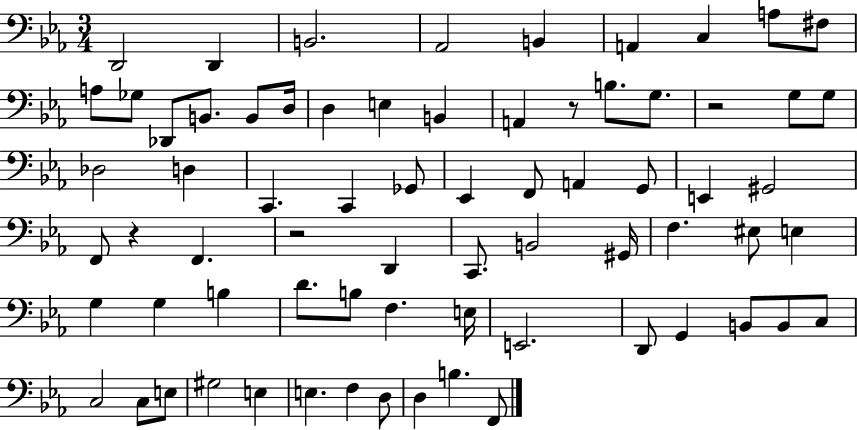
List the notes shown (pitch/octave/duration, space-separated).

D2/h D2/q B2/h. Ab2/h B2/q A2/q C3/q A3/e F#3/e A3/e Gb3/e Db2/e B2/e. B2/e D3/s D3/q E3/q B2/q A2/q R/e B3/e. G3/e. R/h G3/e G3/e Db3/h D3/q C2/q. C2/q Gb2/e Eb2/q F2/e A2/q G2/e E2/q G#2/h F2/e R/q F2/q. R/h D2/q C2/e. B2/h G#2/s F3/q. E#3/e E3/q G3/q G3/q B3/q D4/e. B3/e F3/q. E3/s E2/h. D2/e G2/q B2/e B2/e C3/e C3/h C3/e E3/e G#3/h E3/q E3/q. F3/q D3/e D3/q B3/q. F2/e